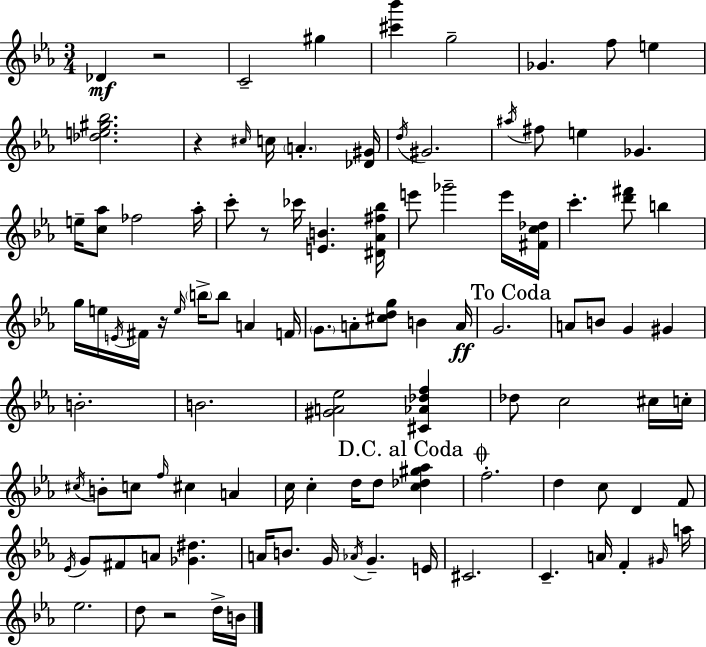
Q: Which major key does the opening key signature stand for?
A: Eb major